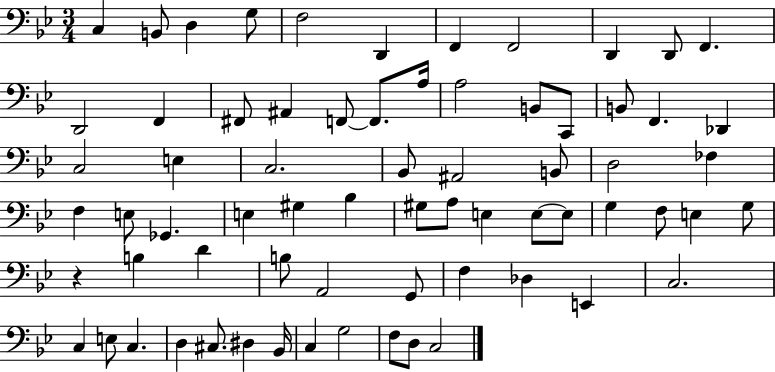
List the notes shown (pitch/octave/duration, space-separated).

C3/q B2/e D3/q G3/e F3/h D2/q F2/q F2/h D2/q D2/e F2/q. D2/h F2/q F#2/e A#2/q F2/e F2/e. A3/s A3/h B2/e C2/e B2/e F2/q. Db2/q C3/h E3/q C3/h. Bb2/e A#2/h B2/e D3/h Fb3/q F3/q E3/e Gb2/q. E3/q G#3/q Bb3/q G#3/e A3/e E3/q E3/e E3/e G3/q F3/e E3/q G3/e R/q B3/q D4/q B3/e A2/h G2/e F3/q Db3/q E2/q C3/h. C3/q E3/e C3/q. D3/q C#3/e. D#3/q Bb2/s C3/q G3/h F3/e D3/e C3/h